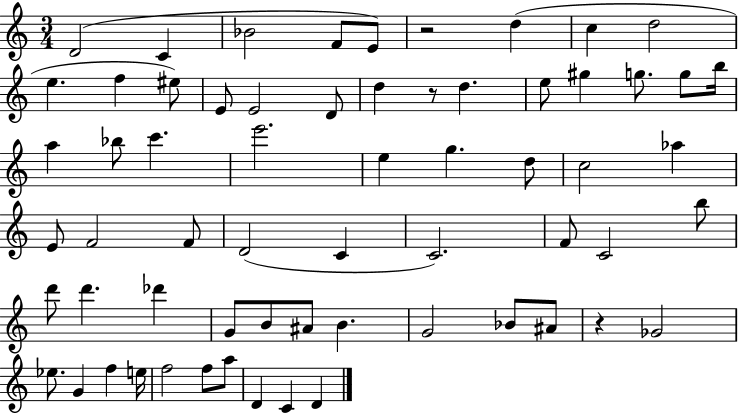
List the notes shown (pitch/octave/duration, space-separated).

D4/h C4/q Bb4/h F4/e E4/e R/h D5/q C5/q D5/h E5/q. F5/q E#5/e E4/e E4/h D4/e D5/q R/e D5/q. E5/e G#5/q G5/e. G5/e B5/s A5/q Bb5/e C6/q. E6/h. E5/q G5/q. D5/e C5/h Ab5/q E4/e F4/h F4/e D4/h C4/q C4/h. F4/e C4/h B5/e D6/e D6/q. Db6/q G4/e B4/e A#4/e B4/q. G4/h Bb4/e A#4/e R/q Gb4/h Eb5/e. G4/q F5/q E5/s F5/h F5/e A5/e D4/q C4/q D4/q